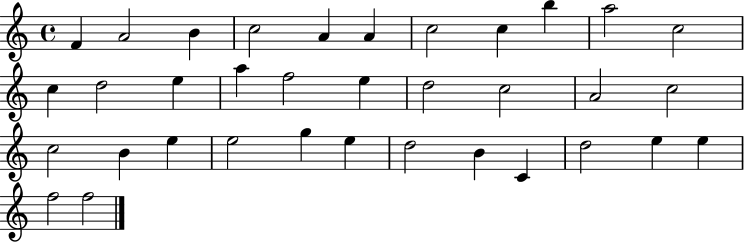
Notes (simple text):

F4/q A4/h B4/q C5/h A4/q A4/q C5/h C5/q B5/q A5/h C5/h C5/q D5/h E5/q A5/q F5/h E5/q D5/h C5/h A4/h C5/h C5/h B4/q E5/q E5/h G5/q E5/q D5/h B4/q C4/q D5/h E5/q E5/q F5/h F5/h